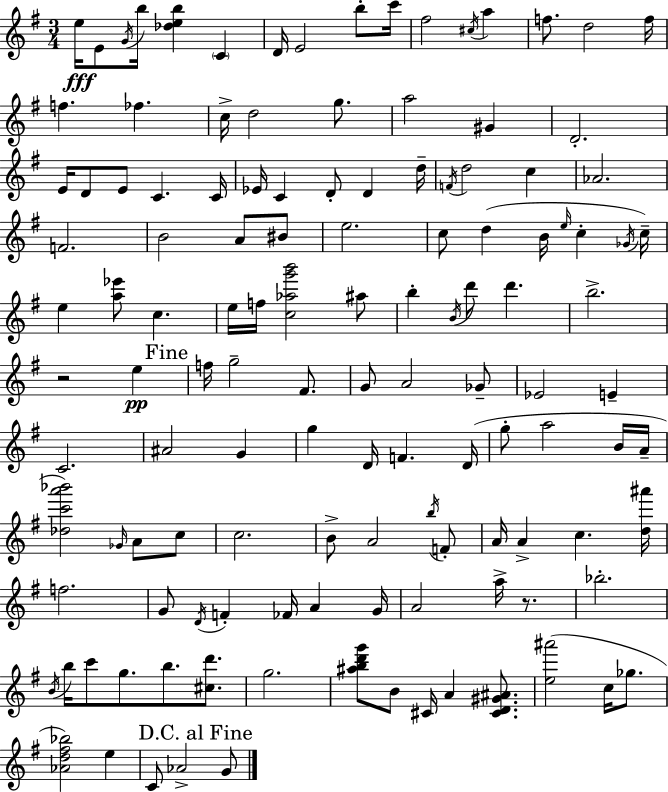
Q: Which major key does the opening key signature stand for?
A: G major